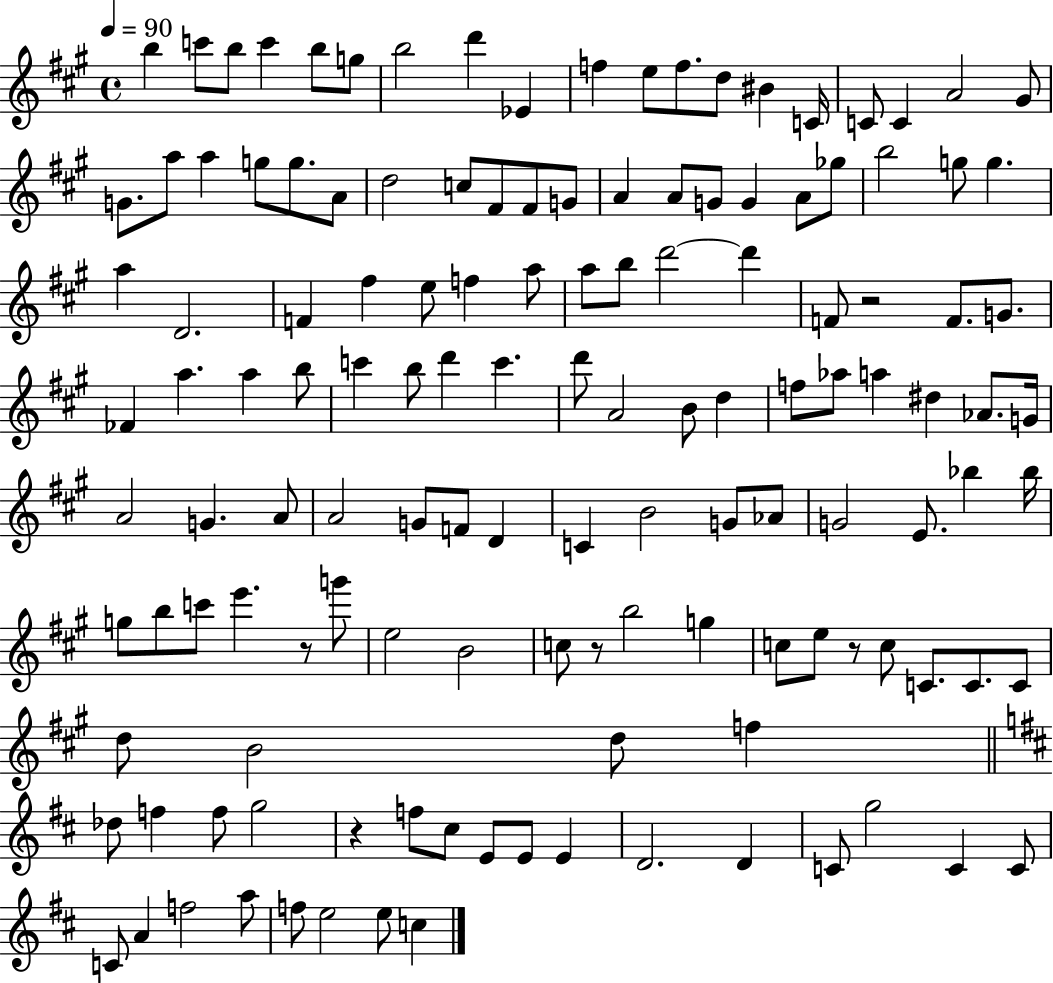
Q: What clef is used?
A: treble